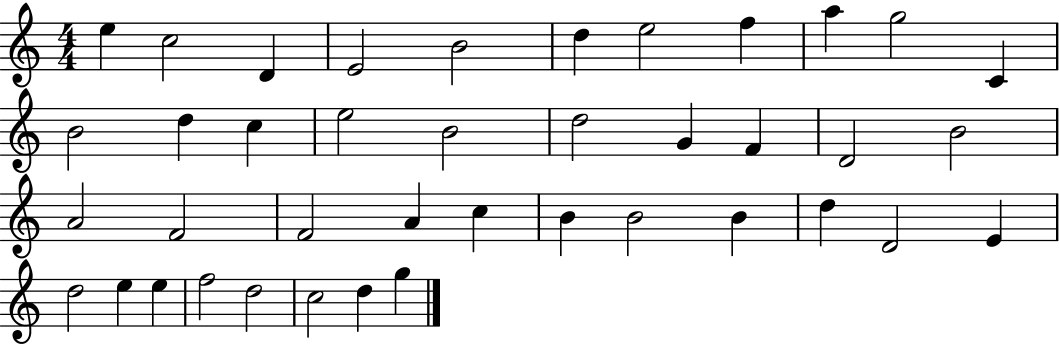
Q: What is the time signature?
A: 4/4